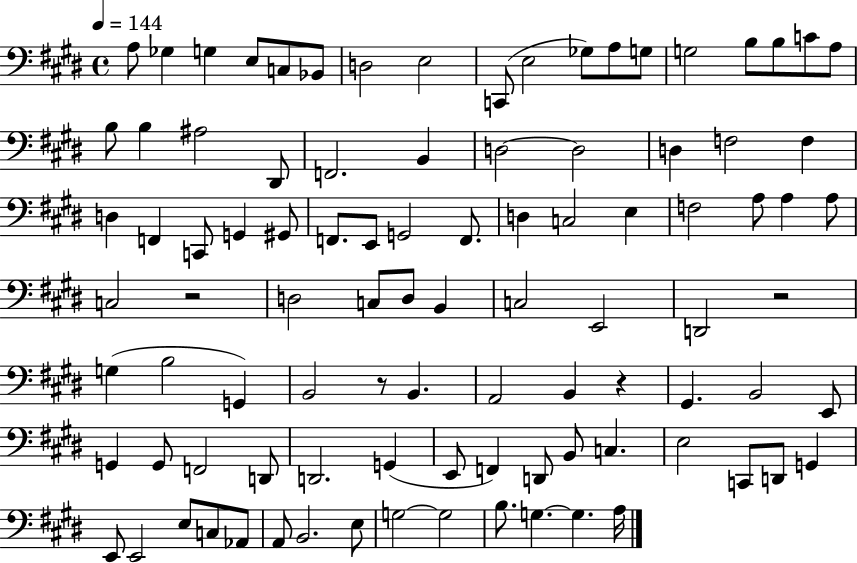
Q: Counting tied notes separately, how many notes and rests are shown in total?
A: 96